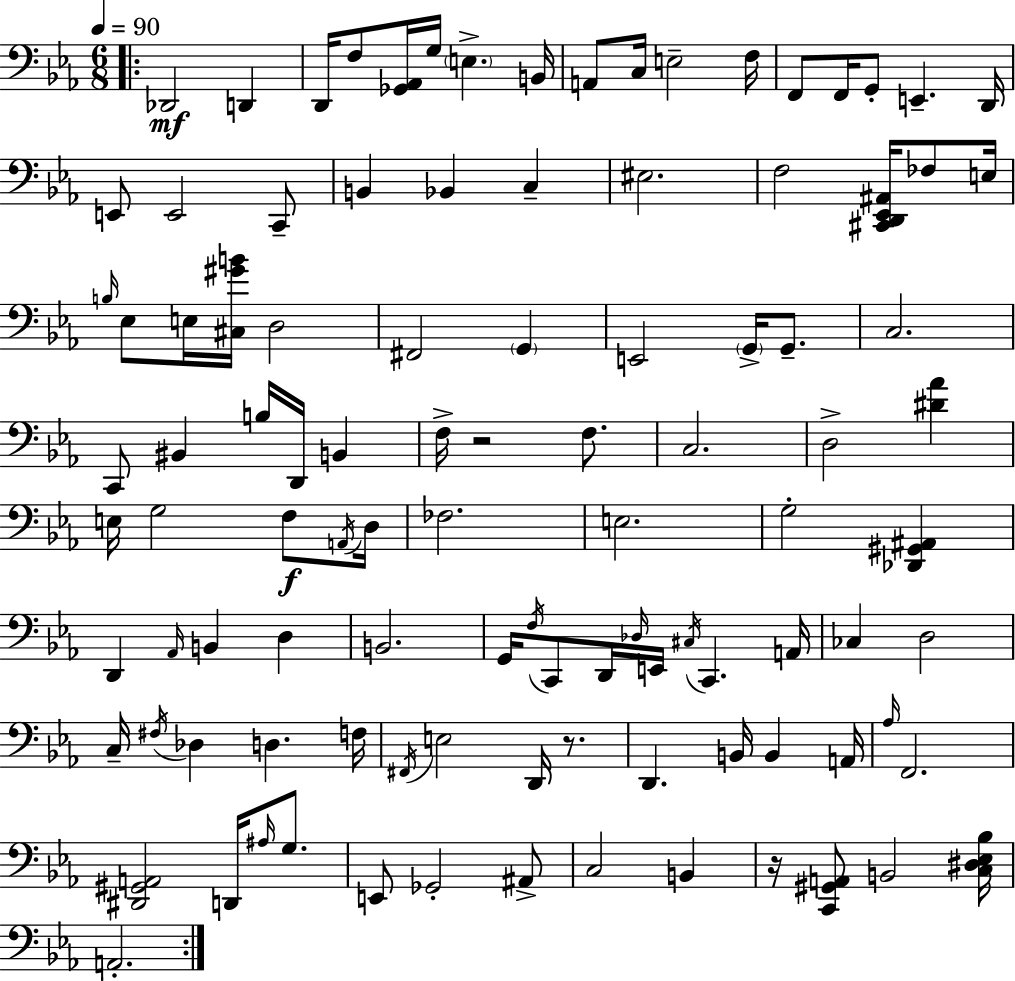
Db2/h D2/q D2/s F3/e [Gb2,Ab2]/s G3/s E3/q. B2/s A2/e C3/s E3/h F3/s F2/e F2/s G2/e E2/q. D2/s E2/e E2/h C2/e B2/q Bb2/q C3/q E#3/h. F3/h [C#2,D2,Eb2,A#2]/s Fb3/e E3/s {B3/s} Eb3/e E3/s [C#3,G#4,B4]/s D3/h F#2/h G2/q E2/h G2/s G2/e. C3/h. C2/e B#2/q B3/s D2/s B2/q F3/s R/h F3/e. C3/h. D3/h [D#4,Ab4]/q E3/s G3/h F3/e {A2/s} D3/s Fb3/h. E3/h. G3/h [Db2,G#2,A#2]/q D2/q {Ab2/s} B2/q D3/q B2/h. G2/s {F3/s} C2/e D2/s {Db3/s} E2/s {C#3/s} C2/q. A2/s Cb3/q D3/h C3/s {F#3/s} Db3/q D3/q. F3/s {F#2/s} E3/h D2/s R/e. D2/q. B2/s B2/q A2/s {Ab3/s} F2/h. [D#2,G#2,A2]/h D2/s {A#3/s} G3/e. E2/e Gb2/h A#2/e C3/h B2/q R/s [C2,G#2,A2]/e B2/h [C3,D#3,Eb3,Bb3]/s A2/h.